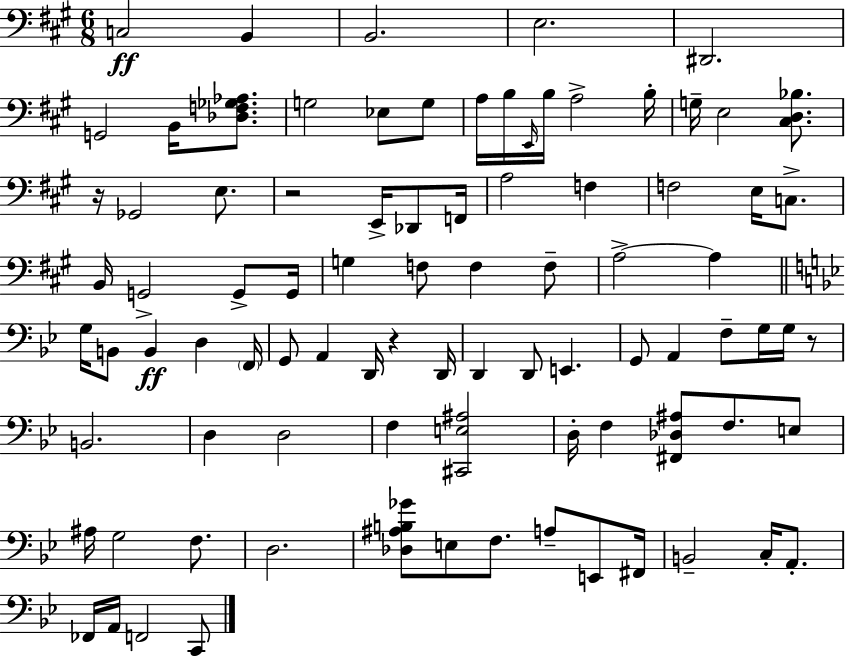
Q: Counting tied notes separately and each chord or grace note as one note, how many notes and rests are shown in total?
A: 88